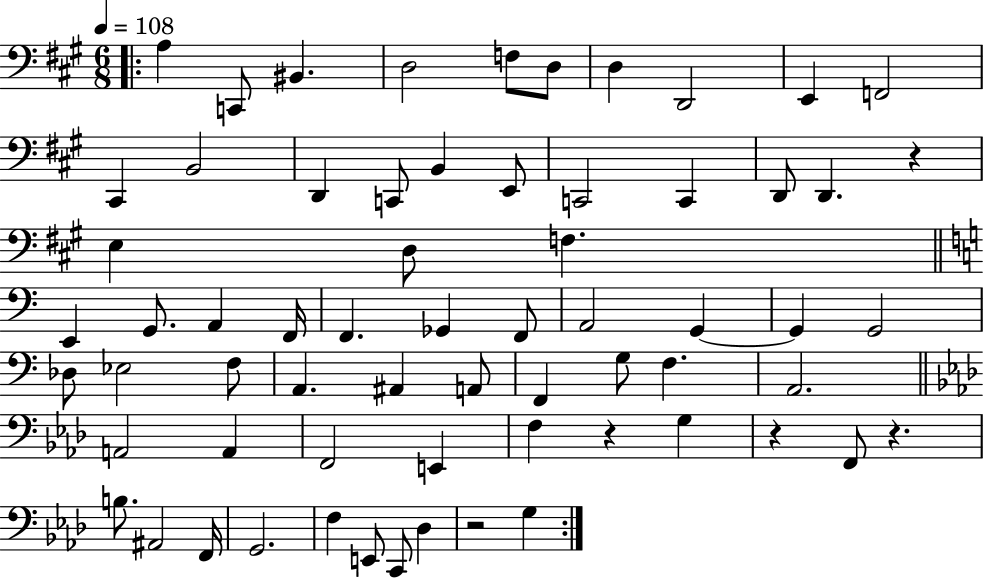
A3/q C2/e B#2/q. D3/h F3/e D3/e D3/q D2/h E2/q F2/h C#2/q B2/h D2/q C2/e B2/q E2/e C2/h C2/q D2/e D2/q. R/q E3/q D3/e F3/q. E2/q G2/e. A2/q F2/s F2/q. Gb2/q F2/e A2/h G2/q G2/q G2/h Db3/e Eb3/h F3/e A2/q. A#2/q A2/e F2/q G3/e F3/q. A2/h. A2/h A2/q F2/h E2/q F3/q R/q G3/q R/q F2/e R/q. B3/e. A#2/h F2/s G2/h. F3/q E2/e C2/e Db3/q R/h G3/q